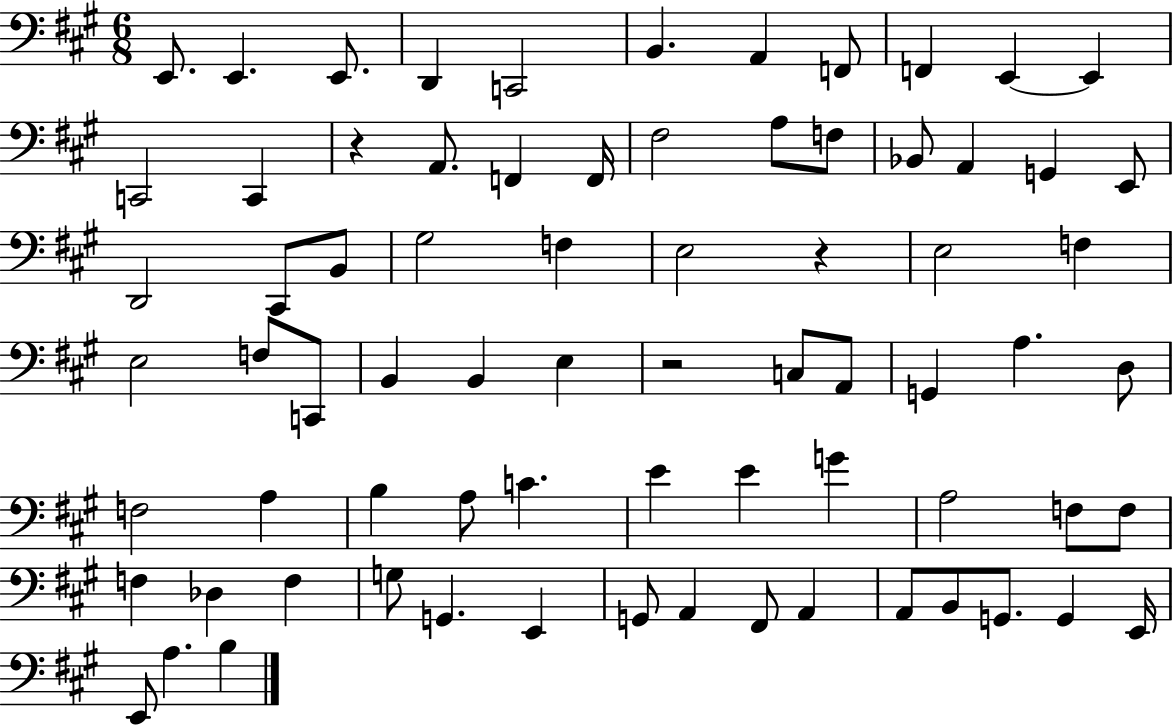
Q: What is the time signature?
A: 6/8